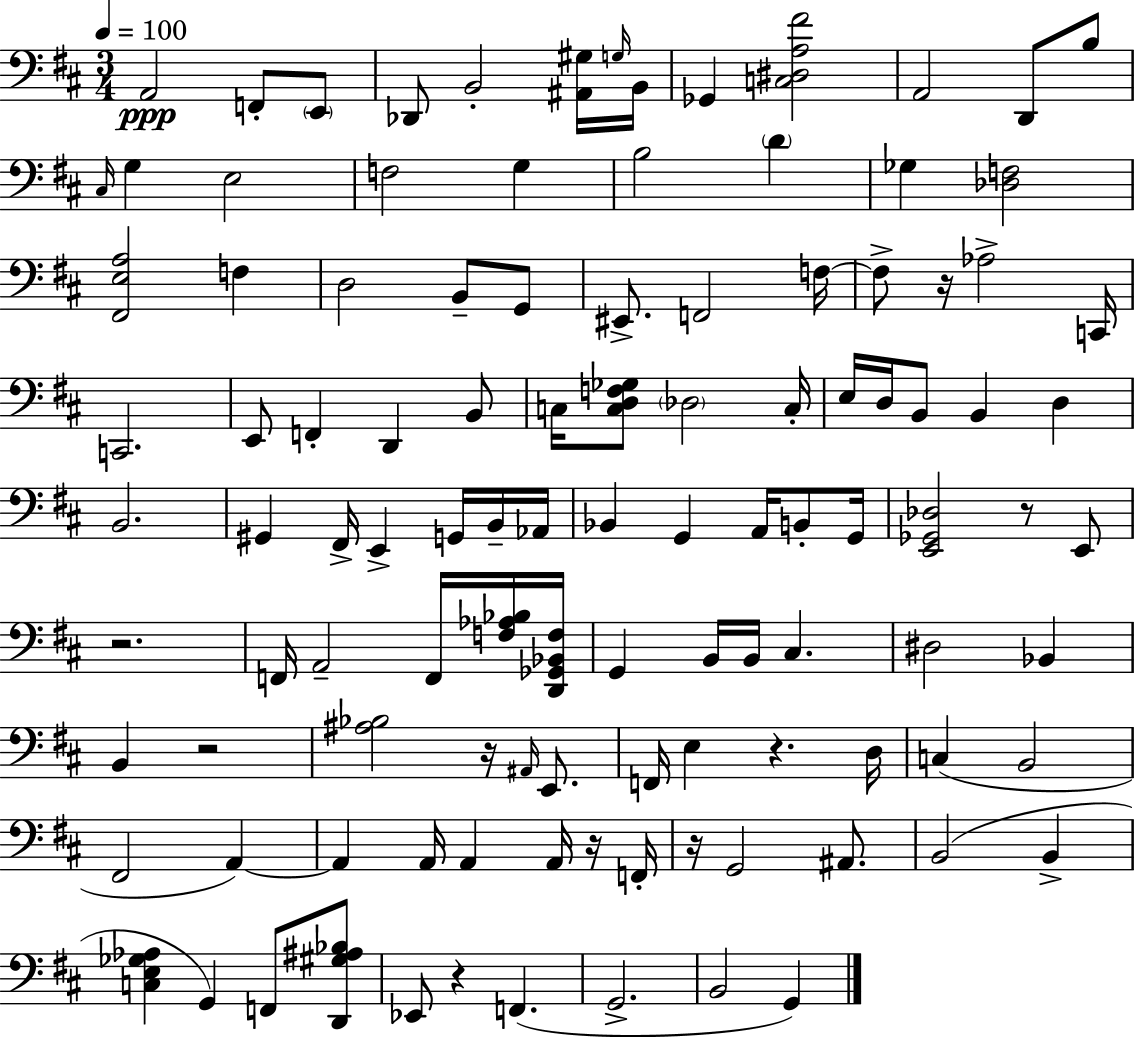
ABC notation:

X:1
T:
M:3/4
L:1/8
Q:1/4=100
K:D clef=bass
!ppp!A,,4 .=F,, E,, | _D,, .B,,4 [^A,,^G,]/2 {=G,/2} B,,/2 | _G,,2 [=C,^D,A,F]4 | A,,4 D,, B, |
{C,/2} G,2 E,4 | =F,4 G,2 | B,4 D2 | _G,2 [_D,=F,]4 |
[F,,E,A,]4 =F,2 | D,4 !tenuto!B,, G,, | !accent!^E,,3/2 =F,,4 =F,/2- | !accent!=F, z/2 !accent!_A,4 =C,,/2 |
=C,,6 | E,, .=F,,2 D,,2 B,, | =C,/2 [=C,D,=F,_G,] _D,4 .=C,/2 | E,/2 D,/2 B,, B,,2 D,2 |
B,,6 | ^G,,2 !accent!F,,/2 !accent!E,,2 =G,,/2 !tenuto!B,,/2 _A,,/2 | _B,,2 G,,2 A,,/2 .=B,, G,,/2 | [E,,_G,,_D,]4 z E,, |
z6 | =F,,/2 !tenuto!A,,4 =F,,/2 [=F,_A,_B,]/2 [D,,_G,,_B,,=F,]/2 | G,,2 B,,/2 B,,/2 C,3 | ^D,4 _B,,2 |
B,,2 z4 | [^A,_B,]4 z/2 {^A,,/2} E,,3/2 | =F,,/2 E,2 z3 D,/2 | (=C,2 B,,4 |
F,,4 A,,2-) | A,,2 A,,/2 A,,2 A,,/2 z/2 .=F,,/2 | z/2 G,,4 ^A,,3/2 | (B,,4 !accent!B,,2 |
[=C,E,_G,_A,]2 =G,,2) =F,, [D,,^G,^A,_B,] | _E,, z2 (=F,,3 | !accent!G,,6 | B,,4 G,,2) |]